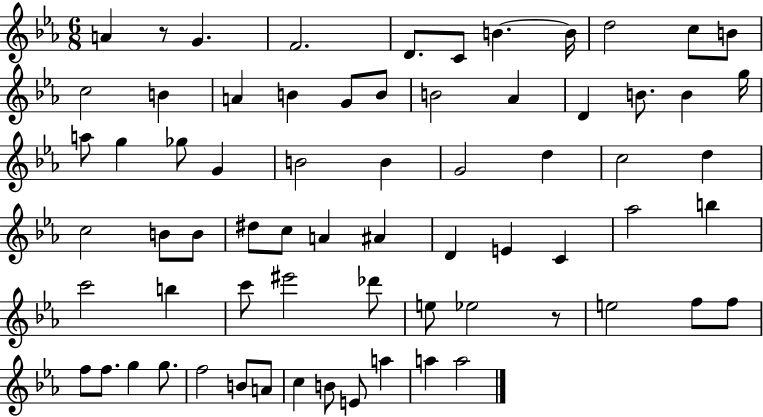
X:1
T:
M:6/8
L:1/8
K:Eb
=A2 z G3 | F6 | D3/2 C =B3- =B/2 | d4 c =B |
c4 =B2 | =A2 =B2 G =B | =B4 A2 | D2 =B3/2 =B2 g/2 |
=a g2 _g =G2 | =B4 =B2 | G4 d2 | c4 d2 |
c4 =B =B | ^d c =A2 ^A2 | D2 =E2 C2 | a4 =b2 |
c'4 =b2 | c' ^e'4 _d' | =e _e4 z | =e4 f f |
f f3/2 g2 g3/2 | f4 =B =A | c2 =B =E =a2 | =a2 =a4 |]